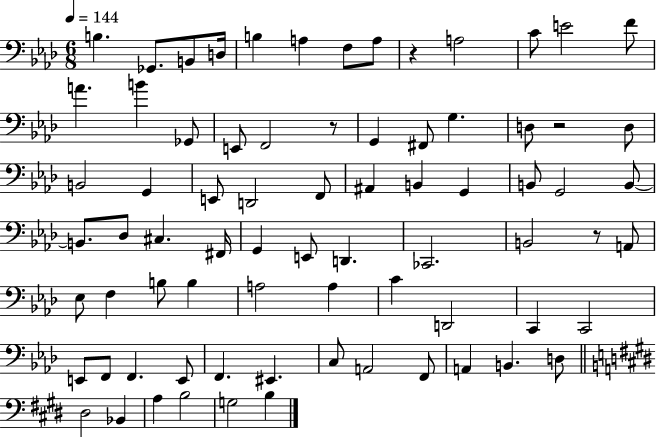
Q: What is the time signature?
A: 6/8